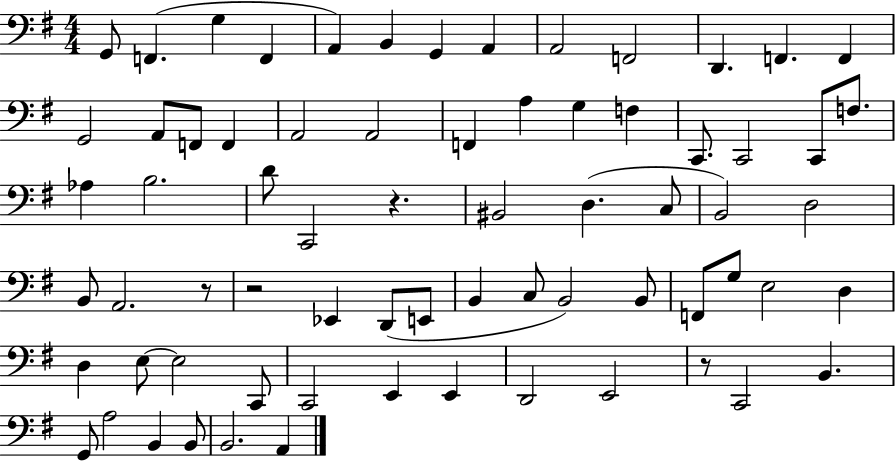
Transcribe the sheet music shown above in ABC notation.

X:1
T:
M:4/4
L:1/8
K:G clef=bass
G,, (=F,,3 G,2 =F,,2 | A,,2) B,,2 G,,2 A,,2 | A,,4 =F,,4 | D,,3 =F,,3 =F,,2 |
G,,4 A,, =F,, =F,,2 | A,,4 A,,4 | =F,,2 A,2 G,2 =F,2 | C,,3/2 C,,4 C,, =F,3/2 |
_A,2 B,6 | D C,,4 z3 | ^B,,4 (D,3 C, | B,,4) D,4 |
B,, A,,6 z | z4 _E,,2 (D,, =E,, | B,,2 C, B,,4) B,, | =F,, G, E,4 D,2 |
D,2 E,- E,4 C,, | C,,4 E,,2 E,,2 | D,,4 E,,4 | z C,,4 B,,3 |
G,, A,4 B,,2 B,, | B,,6 A,,2 |]